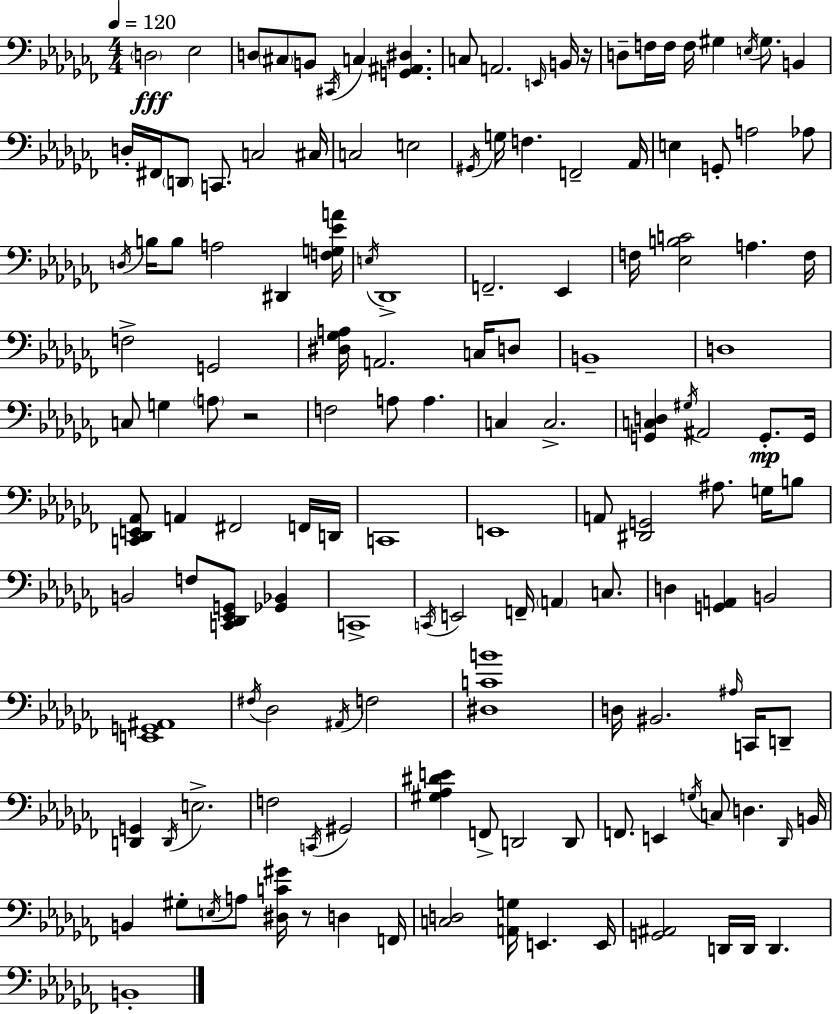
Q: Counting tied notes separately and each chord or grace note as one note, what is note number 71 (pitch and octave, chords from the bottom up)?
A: G2